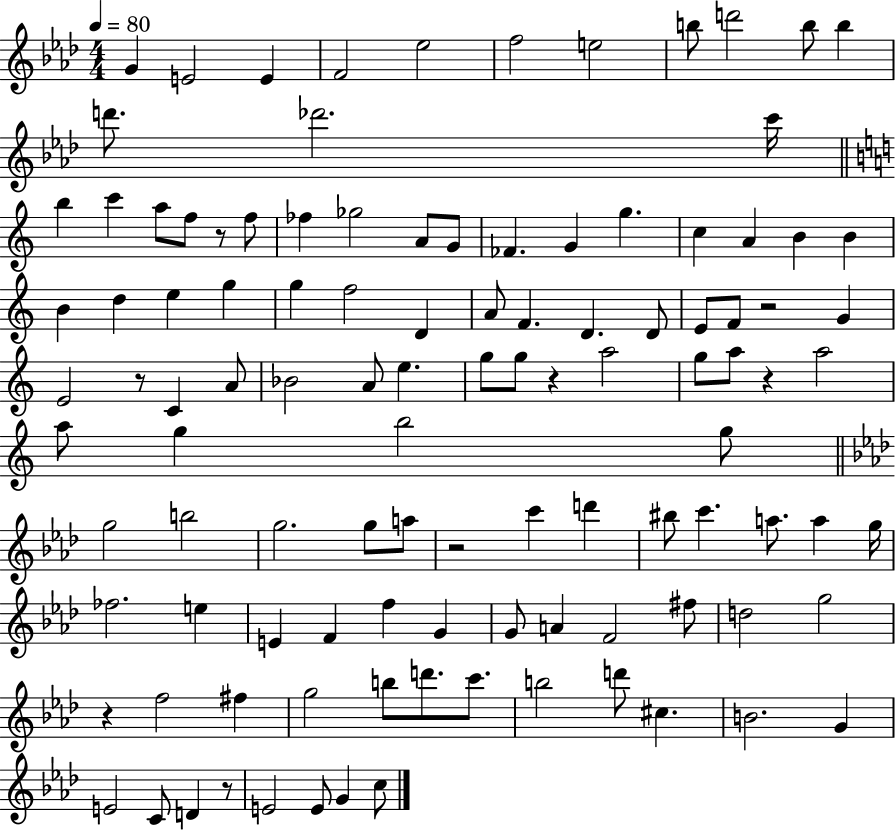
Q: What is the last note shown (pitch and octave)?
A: C5